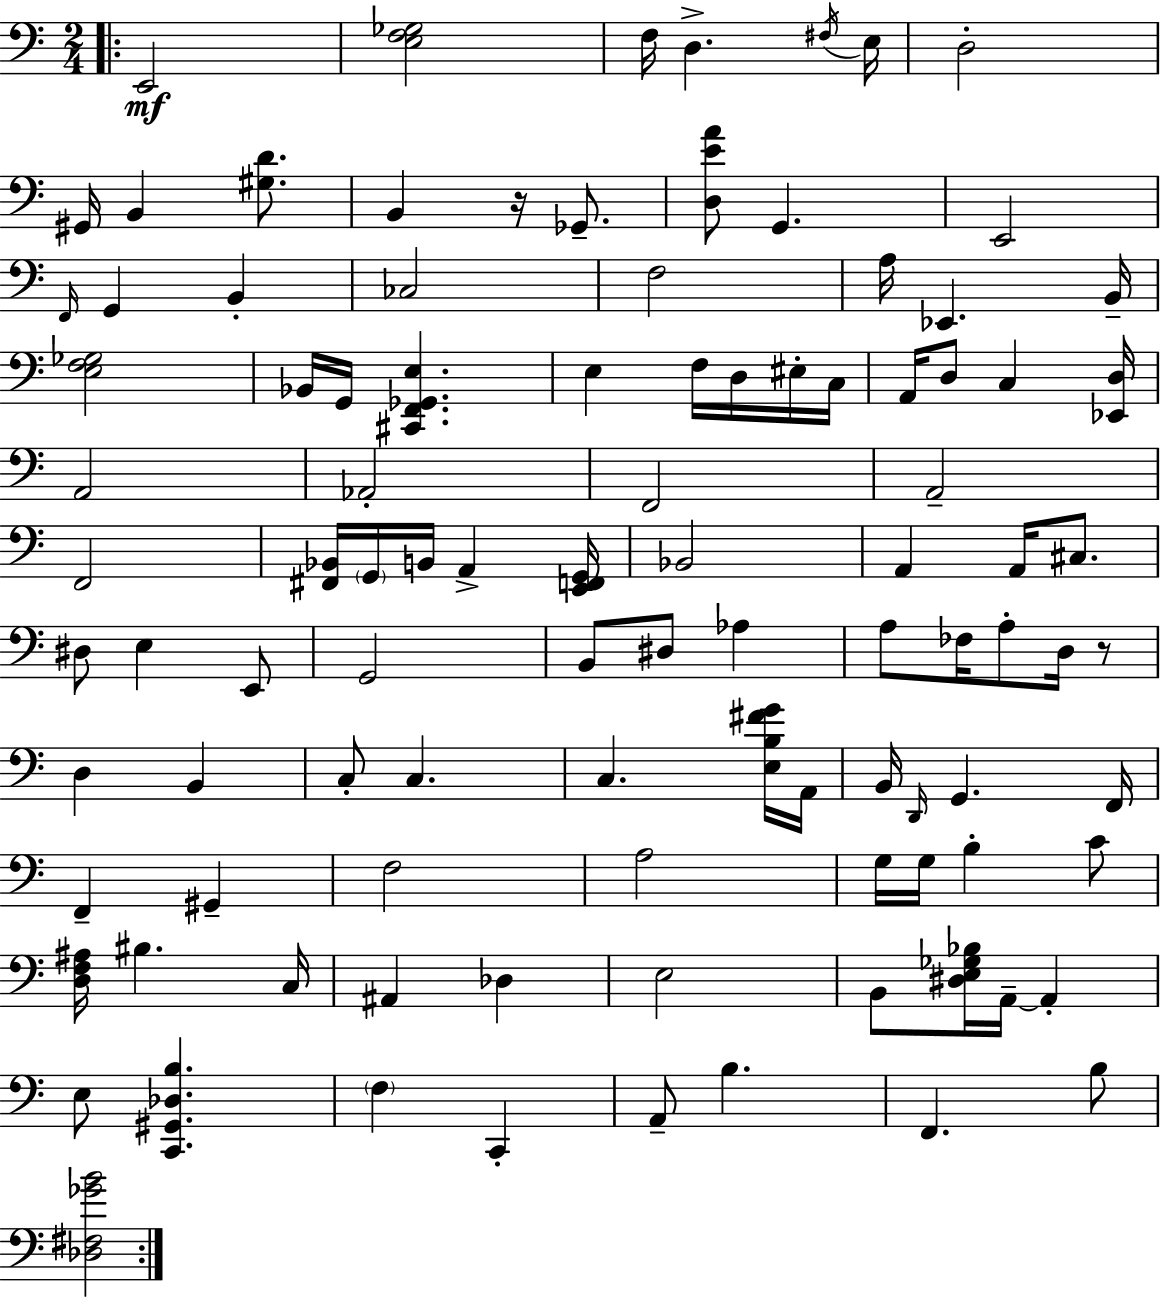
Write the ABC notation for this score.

X:1
T:
M:2/4
L:1/8
K:C clef=bass
|: !mf!E,,4 | [E,F,_G,]4 | F,/2 !accent!D,3 {/^F,/2} E,/2 | .D,4 |
^G,,/2 B,,2 [^G,D]3/2 | B,,2 z/2 !tenuto!_G,,3/2 | [D,EA] G,,3 | E,,4 |
{F,,/2} G,,2 .B,,2 | _C,4 | F,4 | A,/2 _E,,3 !tenuto!B,,/2 |
[E,F,_G,]4 | _B,,/2 G,,/2 [^C,,F,,_G,,E,]3 | E,2 F,/2 D,/2 .^E,/2 C,/2 | A,,/2 D, C,2 [_E,,D,]/2 |
A,,4 | ._A,,4 | F,,4 | !tenuto!A,,4 |
F,,4 | [^F,,_B,,]/2 G,,/2 =B,,/2 !accent!A,,2 [E,,=F,,G,,]/2 | _B,,4 | A,,2 A,,/2 ^C,3/2 |
^D, E,2 E,, | G,,4 | B,, ^D, _A,2 | A, _F,/2 .A, D,/2 z |
D,2 B,,2 | .C, C,3 | C,3 [E,B,^FG]/2 A,,/2 | B,,/2 {D,,/2} G,,3 F,,/2 |
!tenuto!F,,2 !tenuto!^G,,2 | F,4 | A,4 | G,/2 G,/2 .B,2 C |
[D,F,^A,]/2 ^B,3 C,/2 | ^A,,2 _D,2 | E,4 | B,, [^D,E,_G,_B,]/2 !tenuto!A,,/2- .A,,2 |
E, [C,,^G,,_D,B,]3 | F,2 .C,,2 | !tenuto!A,, B,3 | F,,3 B, |
[_D,^F,_GB]4 :|